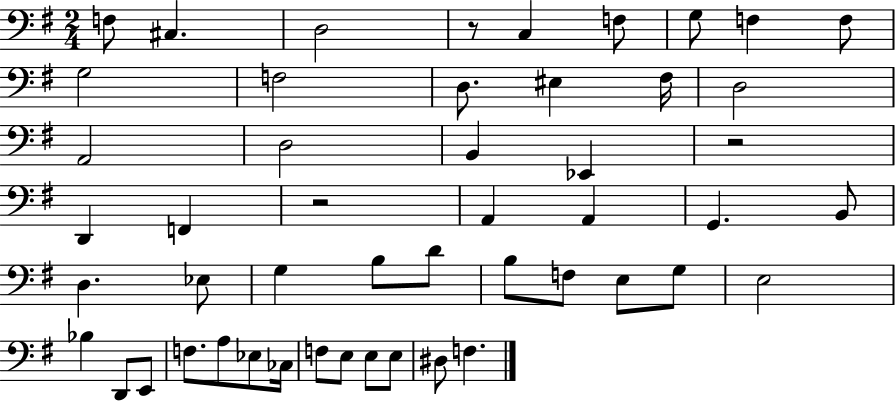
F3/e C#3/q. D3/h R/e C3/q F3/e G3/e F3/q F3/e G3/h F3/h D3/e. E#3/q F#3/s D3/h A2/h D3/h B2/q Eb2/q R/h D2/q F2/q R/h A2/q A2/q G2/q. B2/e D3/q. Eb3/e G3/q B3/e D4/e B3/e F3/e E3/e G3/e E3/h Bb3/q D2/e E2/e F3/e. A3/e Eb3/e Cb3/s F3/e E3/e E3/e E3/e D#3/e F3/q.